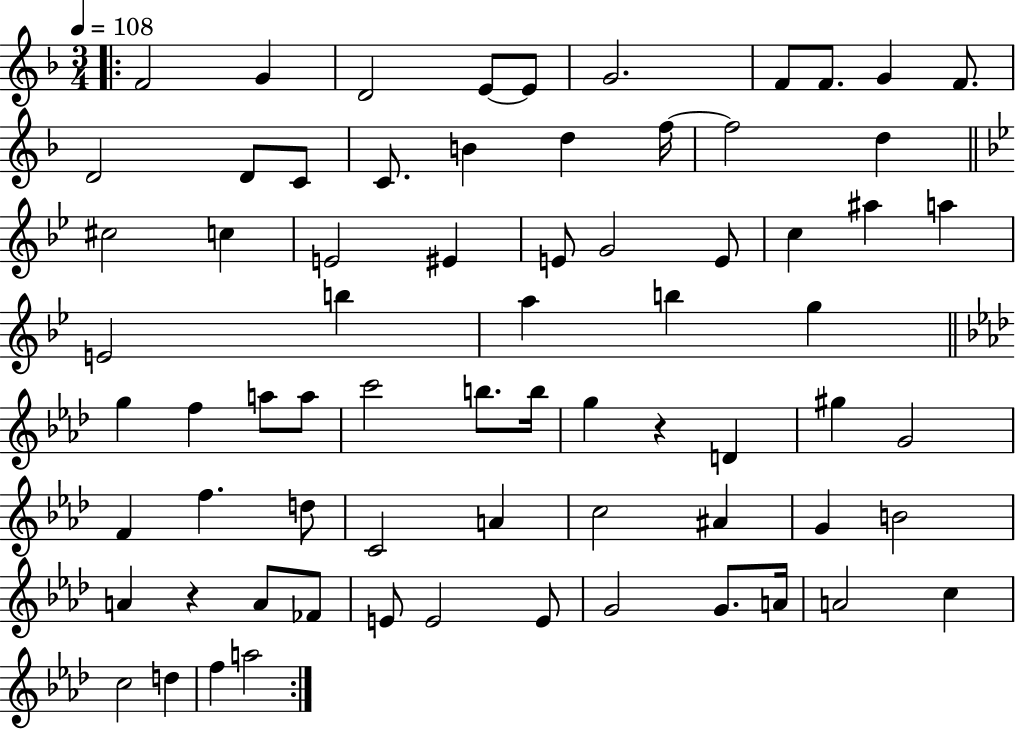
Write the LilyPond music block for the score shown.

{
  \clef treble
  \numericTimeSignature
  \time 3/4
  \key f \major
  \tempo 4 = 108
  \repeat volta 2 { \bar ".|:" f'2 g'4 | d'2 e'8~ e'8 | g'2. | f'8 f'8. g'4 f'8. | \break d'2 d'8 c'8 | c'8. b'4 d''4 f''16~ | f''2 d''4 | \bar "||" \break \key bes \major cis''2 c''4 | e'2 eis'4 | e'8 g'2 e'8 | c''4 ais''4 a''4 | \break e'2 b''4 | a''4 b''4 g''4 | \bar "||" \break \key aes \major g''4 f''4 a''8 a''8 | c'''2 b''8. b''16 | g''4 r4 d'4 | gis''4 g'2 | \break f'4 f''4. d''8 | c'2 a'4 | c''2 ais'4 | g'4 b'2 | \break a'4 r4 a'8 fes'8 | e'8 e'2 e'8 | g'2 g'8. a'16 | a'2 c''4 | \break c''2 d''4 | f''4 a''2 | }
}